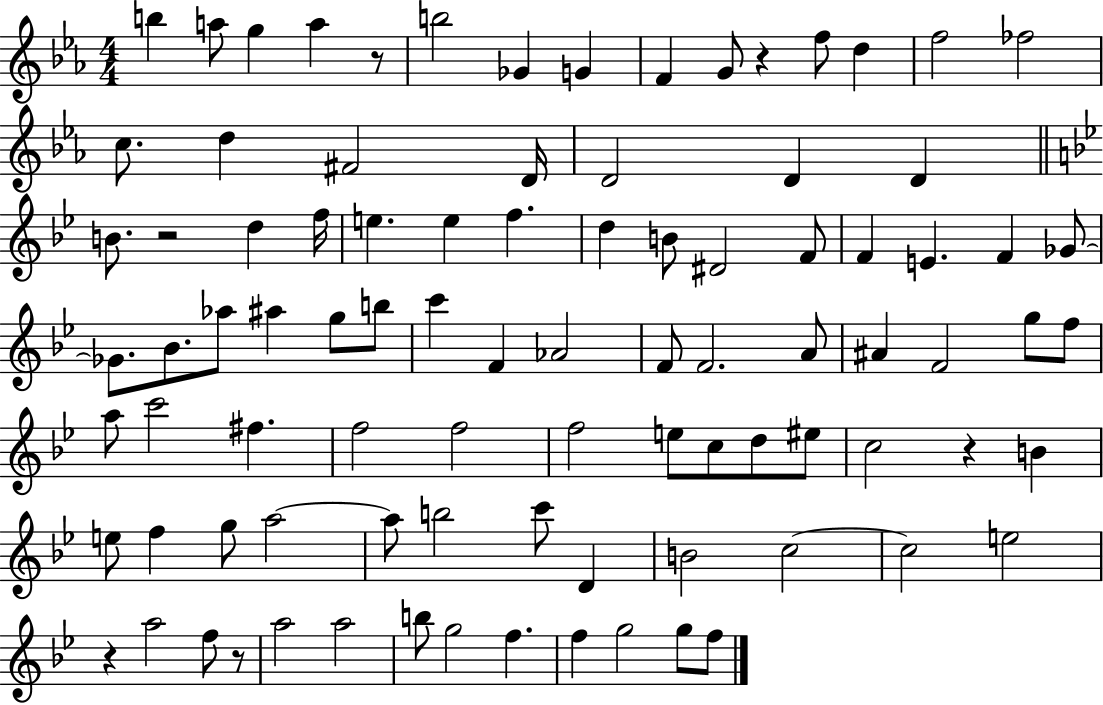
{
  \clef treble
  \numericTimeSignature
  \time 4/4
  \key ees \major
  b''4 a''8 g''4 a''4 r8 | b''2 ges'4 g'4 | f'4 g'8 r4 f''8 d''4 | f''2 fes''2 | \break c''8. d''4 fis'2 d'16 | d'2 d'4 d'4 | \bar "||" \break \key g \minor b'8. r2 d''4 f''16 | e''4. e''4 f''4. | d''4 b'8 dis'2 f'8 | f'4 e'4. f'4 ges'8~ | \break ges'8. bes'8. aes''8 ais''4 g''8 b''8 | c'''4 f'4 aes'2 | f'8 f'2. a'8 | ais'4 f'2 g''8 f''8 | \break a''8 c'''2 fis''4. | f''2 f''2 | f''2 e''8 c''8 d''8 eis''8 | c''2 r4 b'4 | \break e''8 f''4 g''8 a''2~ | a''8 b''2 c'''8 d'4 | b'2 c''2~ | c''2 e''2 | \break r4 a''2 f''8 r8 | a''2 a''2 | b''8 g''2 f''4. | f''4 g''2 g''8 f''8 | \break \bar "|."
}